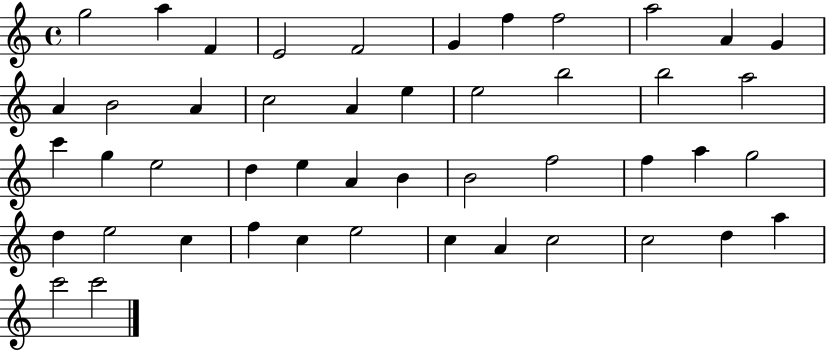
G5/h A5/q F4/q E4/h F4/h G4/q F5/q F5/h A5/h A4/q G4/q A4/q B4/h A4/q C5/h A4/q E5/q E5/h B5/h B5/h A5/h C6/q G5/q E5/h D5/q E5/q A4/q B4/q B4/h F5/h F5/q A5/q G5/h D5/q E5/h C5/q F5/q C5/q E5/h C5/q A4/q C5/h C5/h D5/q A5/q C6/h C6/h